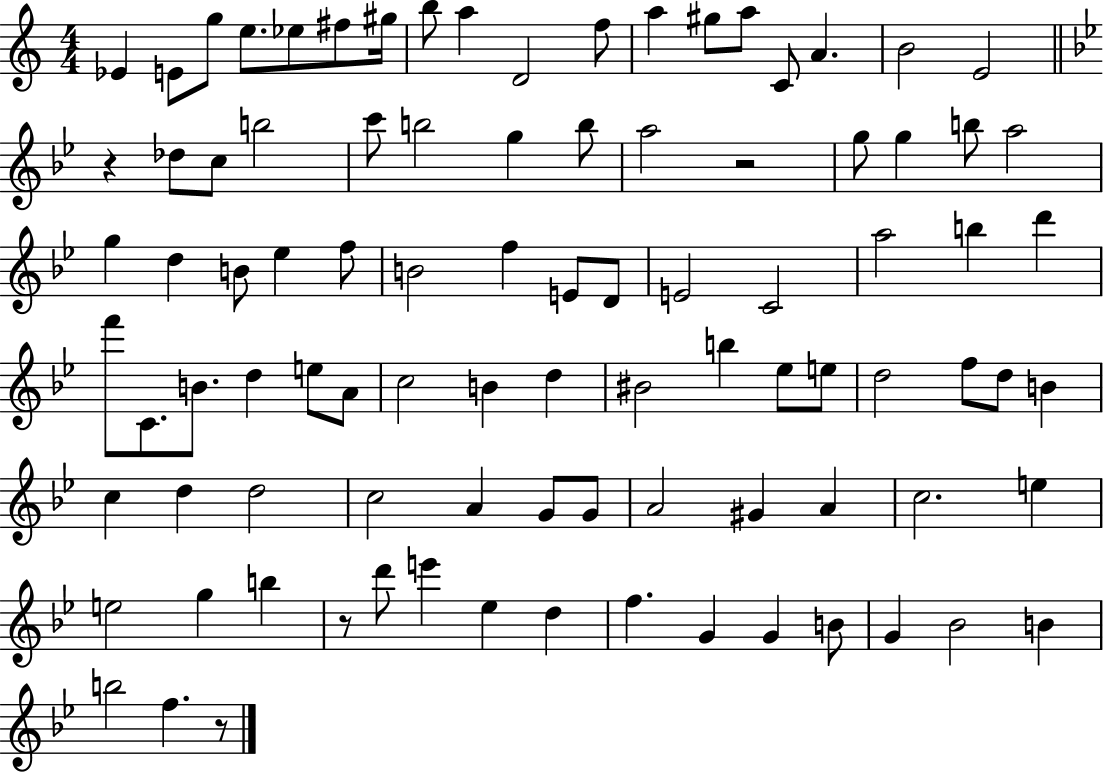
Eb4/q E4/e G5/e E5/e. Eb5/e F#5/e G#5/s B5/e A5/q D4/h F5/e A5/q G#5/e A5/e C4/e A4/q. B4/h E4/h R/q Db5/e C5/e B5/h C6/e B5/h G5/q B5/e A5/h R/h G5/e G5/q B5/e A5/h G5/q D5/q B4/e Eb5/q F5/e B4/h F5/q E4/e D4/e E4/h C4/h A5/h B5/q D6/q F6/e C4/e. B4/e. D5/q E5/e A4/e C5/h B4/q D5/q B#4/h B5/q Eb5/e E5/e D5/h F5/e D5/e B4/q C5/q D5/q D5/h C5/h A4/q G4/e G4/e A4/h G#4/q A4/q C5/h. E5/q E5/h G5/q B5/q R/e D6/e E6/q Eb5/q D5/q F5/q. G4/q G4/q B4/e G4/q Bb4/h B4/q B5/h F5/q. R/e